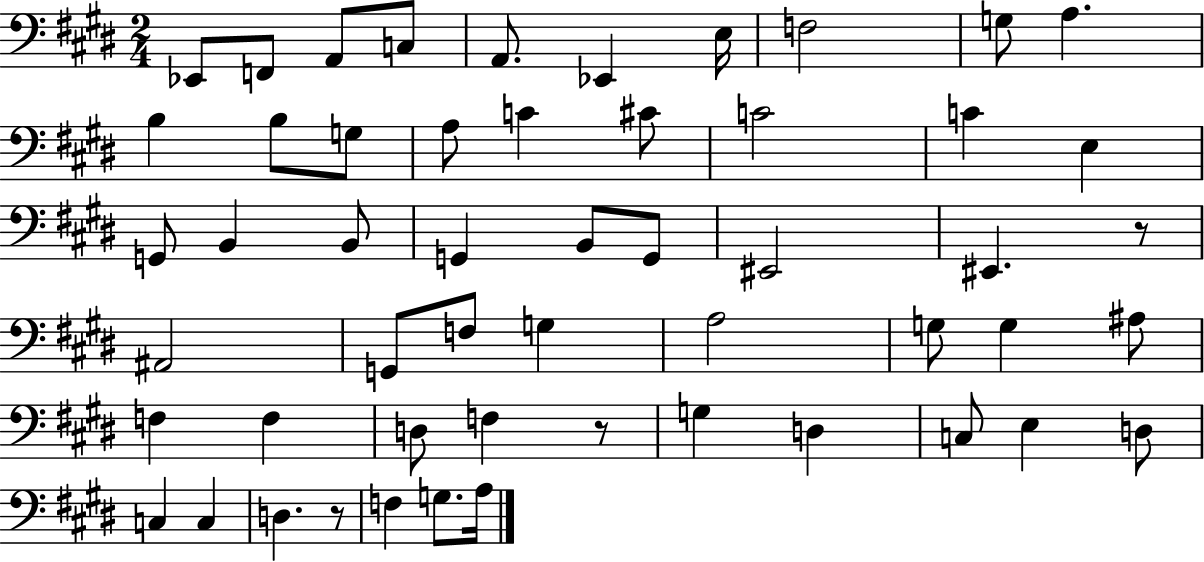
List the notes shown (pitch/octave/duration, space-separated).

Eb2/e F2/e A2/e C3/e A2/e. Eb2/q E3/s F3/h G3/e A3/q. B3/q B3/e G3/e A3/e C4/q C#4/e C4/h C4/q E3/q G2/e B2/q B2/e G2/q B2/e G2/e E#2/h E#2/q. R/e A#2/h G2/e F3/e G3/q A3/h G3/e G3/q A#3/e F3/q F3/q D3/e F3/q R/e G3/q D3/q C3/e E3/q D3/e C3/q C3/q D3/q. R/e F3/q G3/e. A3/s